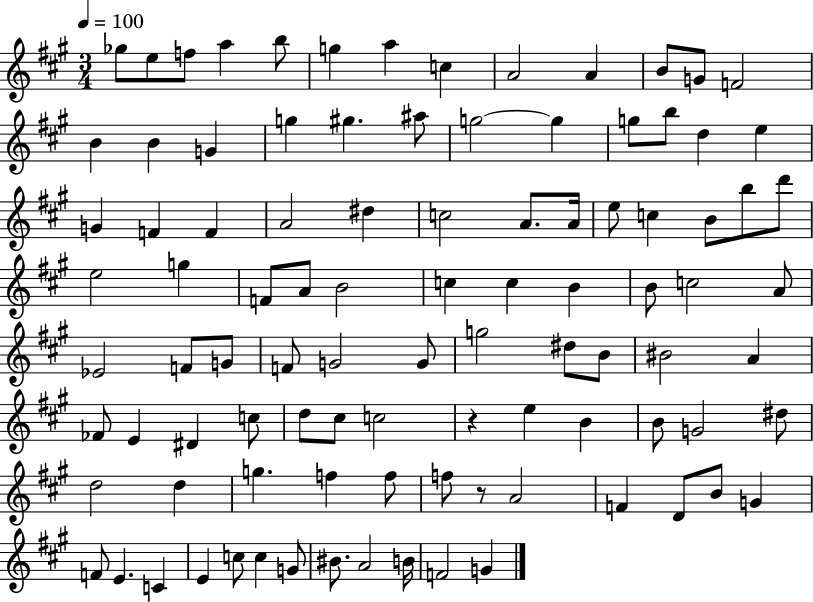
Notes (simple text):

Gb5/e E5/e F5/e A5/q B5/e G5/q A5/q C5/q A4/h A4/q B4/e G4/e F4/h B4/q B4/q G4/q G5/q G#5/q. A#5/e G5/h G5/q G5/e B5/e D5/q E5/q G4/q F4/q F4/q A4/h D#5/q C5/h A4/e. A4/s E5/e C5/q B4/e B5/e D6/e E5/h G5/q F4/e A4/e B4/h C5/q C5/q B4/q B4/e C5/h A4/e Eb4/h F4/e G4/e F4/e G4/h G4/e G5/h D#5/e B4/e B#4/h A4/q Fb4/e E4/q D#4/q C5/e D5/e C#5/e C5/h R/q E5/q B4/q B4/e G4/h D#5/e D5/h D5/q G5/q. F5/q F5/e F5/e R/e A4/h F4/q D4/e B4/e G4/q F4/e E4/q. C4/q E4/q C5/e C5/q G4/e B#4/e. A4/h B4/s F4/h G4/q